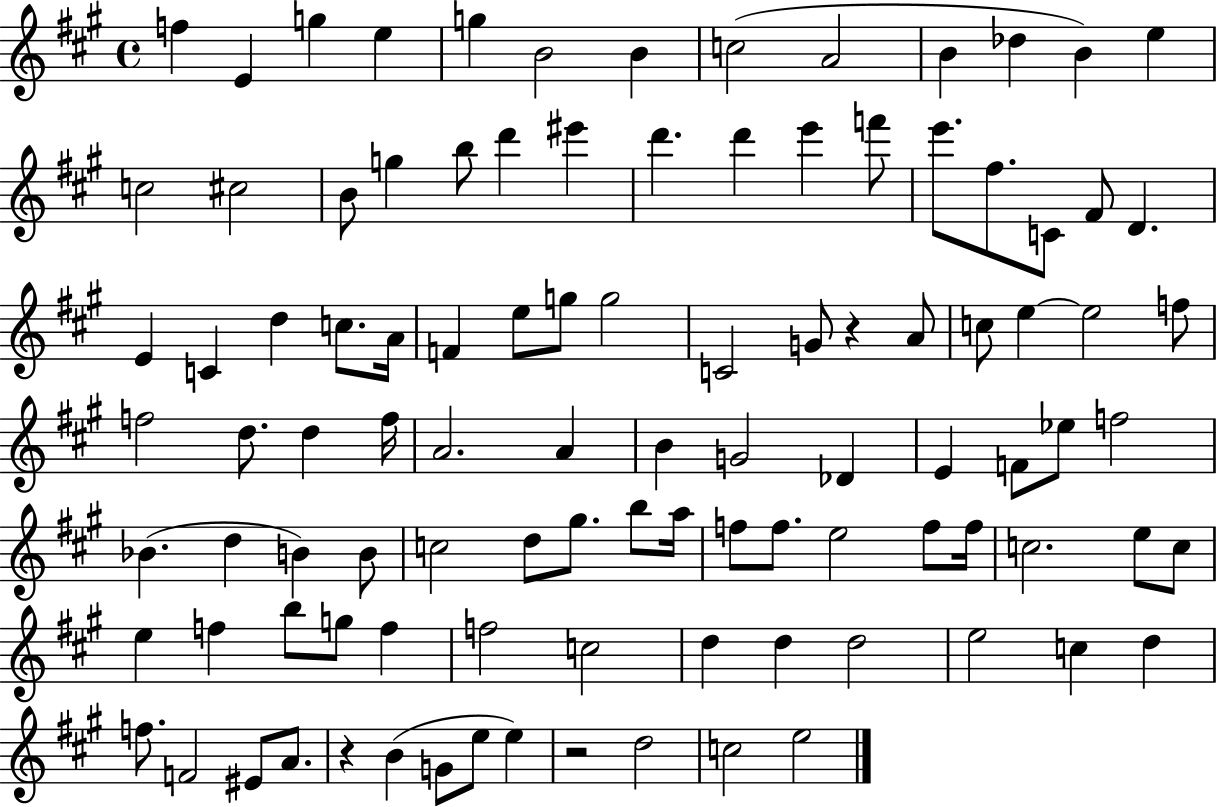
X:1
T:
M:C
L:1/8
K:A
=f2 E2 =g2 e2 | =g2 B4 B2 | (=c4 A4 | B2 _d2 B2) e2 |
=c4 ^c4 | B =g2 b d'2 ^e'2 | d'3 d'2 e'2 =f' | e'3/2 f3/2 =C F D3 |
E2 =C2 d2 =c3/2 A/2 | =F2 e =g =g4 | =C4 =G z2 A | =c e2- e4 =f |
=f4 d3/2 d2 =f/2 | A6 A2 | B2 =G4 _D2 | E2 =F _e =f4 |
(_B3 d2 =B2) =B | =c4 d g3/2 b a/2 | =f =f3/2 e4 =f =f/2 | =c6 e =c |
e2 =f2 b =g =f2 | =f4 =c4 | d2 d2 d4 | e4 =c2 d2 |
=f3/2 =F4 ^E A3/2 | z2 (B2 =G e e2) | z4 d4 | =c4 e4 |]